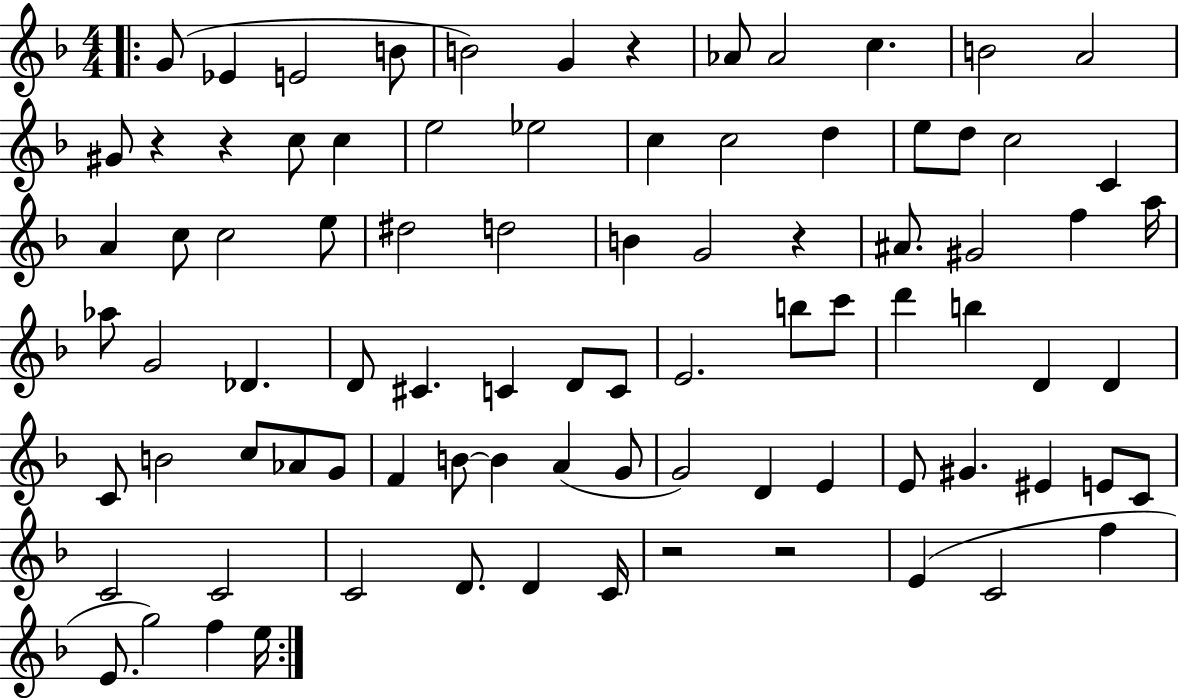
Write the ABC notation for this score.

X:1
T:
M:4/4
L:1/8
K:F
|: (G _E2 =E4 =B | =B4) G2 z2 | _A _A4 c3 | =B4 A4 |
^G z2 z2 c c2 | e4 _e4 | c2 c4 d2 | e d c4 C2 |
A2 c c4 e | ^d4 =d4 | =B2 G4 z2 | ^A3/2 ^G4 f2 =a/2 |
_a G4 _D3 | D ^C3 =C2 D =C | E6 =b c' | d'2 =b2 D2 D2 |
C =B4 c _A G | F2 =B- =B2 (A2 G | G4) D2 E2 | E ^G3 ^E2 =E C |
C4 C4 | C4 D3/2 D2 C/2 | z4 z4 | (E2 C4 f2 |
E3/2 g4) f2 e/2 :|